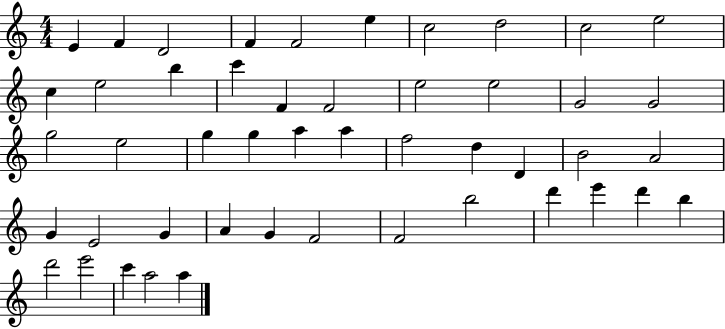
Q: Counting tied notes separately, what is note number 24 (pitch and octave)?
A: G5